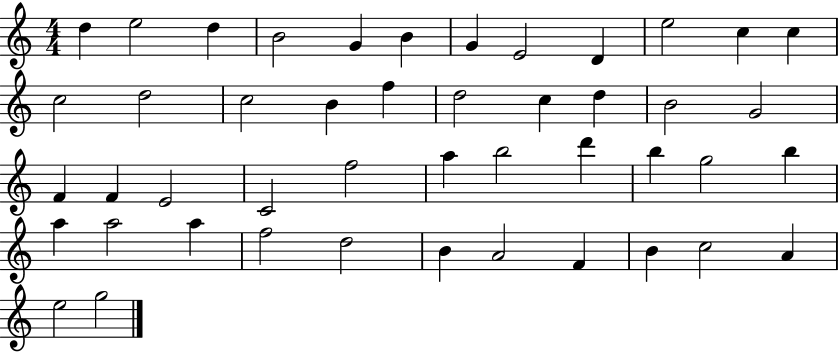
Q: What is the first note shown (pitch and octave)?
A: D5